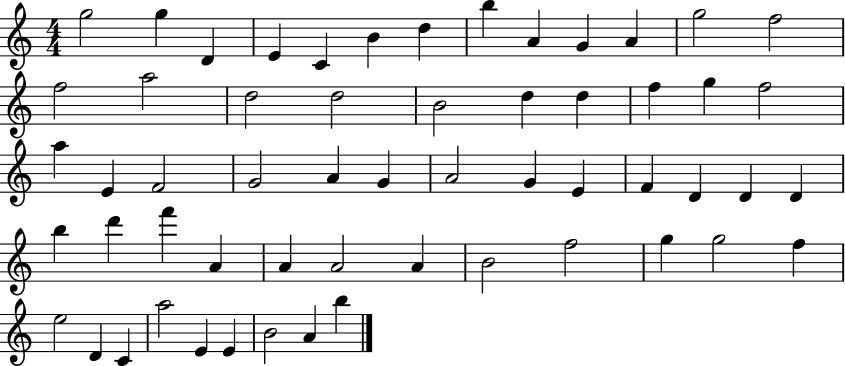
{
  \clef treble
  \numericTimeSignature
  \time 4/4
  \key c \major
  g''2 g''4 d'4 | e'4 c'4 b'4 d''4 | b''4 a'4 g'4 a'4 | g''2 f''2 | \break f''2 a''2 | d''2 d''2 | b'2 d''4 d''4 | f''4 g''4 f''2 | \break a''4 e'4 f'2 | g'2 a'4 g'4 | a'2 g'4 e'4 | f'4 d'4 d'4 d'4 | \break b''4 d'''4 f'''4 a'4 | a'4 a'2 a'4 | b'2 f''2 | g''4 g''2 f''4 | \break e''2 d'4 c'4 | a''2 e'4 e'4 | b'2 a'4 b''4 | \bar "|."
}